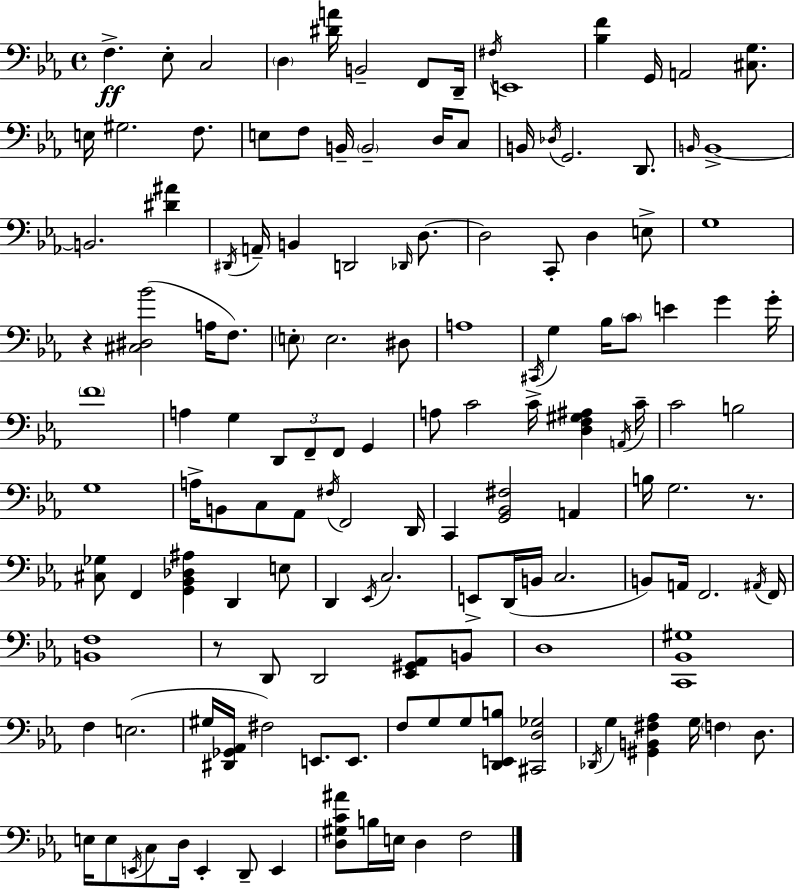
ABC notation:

X:1
T:
M:C
L:1/8
K:Eb clef=bass
!ff!!accent!F,3 .E, C,4 | D,2 [^D=A]/2 !tenuto!=B,,4 F,, !tenuto!=D,,/2 | {/^F,/2} =E,,8 | [B,F]2 G,,/2 =A,,4 [^C,G,]3/2 |
=E,/2 ^G,6 F,3/2 | =E, F, !tenuto!=B,,/2 !tenuto!=B,,4 D,/2 C, | =B,,/2 {/_D,/2} G,,6 =D,,3/2 | {=B,,/2} !accent!=B,,8- |
=B,,6 [^D^A]2 | {/^D,,/2} !tenuto!=A,,/2 =B,,2 =D,,4 {_D,,/2} =D,3/2- | D,4 .C,, D,2 !accent!=E, | G,8 |
z2 ([^C,^D,B]4 =A,/2 F,3/2) | .=E, =E,6 ^D, | =A,8 | {/^C,,/2} G,2 B,/2 =C =E2 G2 .G/2 |
F8 | =A,2 G,2 (3D,, !tenuto!F,, F,, G,,2 | =A, C4 !accent!C/2 [D,F,^G,^A,]2 {/=A,,/2} !tenuto!C/2 | C4 =B,4 |
G,8 | !accent!=A,/2 =B,, C, _A,, {/^F,/2} =F,,4 D,,/2 | C,,2 [G,,B,,^F,]4 =A,,2 | =B,/2 G,6 z3/2 |
[^C,_G,] F,,2 [=G,,B,,_D,^A,]2 =D,,2 =E, | D,,2 {/E,,/2} C,6 | !accent!=E,, (D,,/2 =B,,/2 C,6 | =B,,) =A,,/2 F,,6 {/^A,,/2} F,,/2 |
[=B,,F,]8 | z D,, D,,4 [E,,^G,,A,,] =B,, | D,8 | [C,,B,,^G,]8 |
F,2 (=E,6 | ^G,/2 [^D,,_G,,A,,]/2 ^F,4) =E,,3/2 =E,,3/2 | F, G, G, [D,,=E,,=B,] [^C,,D,_G,]4 | {/_D,,/2} G,2 [^G,,=B,,^F,A,]2 =G,/2 =F,2 =D,3/2 |
=E,/2 =E, {/=E,,/2} C, D,/2 .=E,,2 !tenuto!D,, =E,,2 | [D,^G,C^A] =B,/2 =E,/2 D,2 F,4 |]